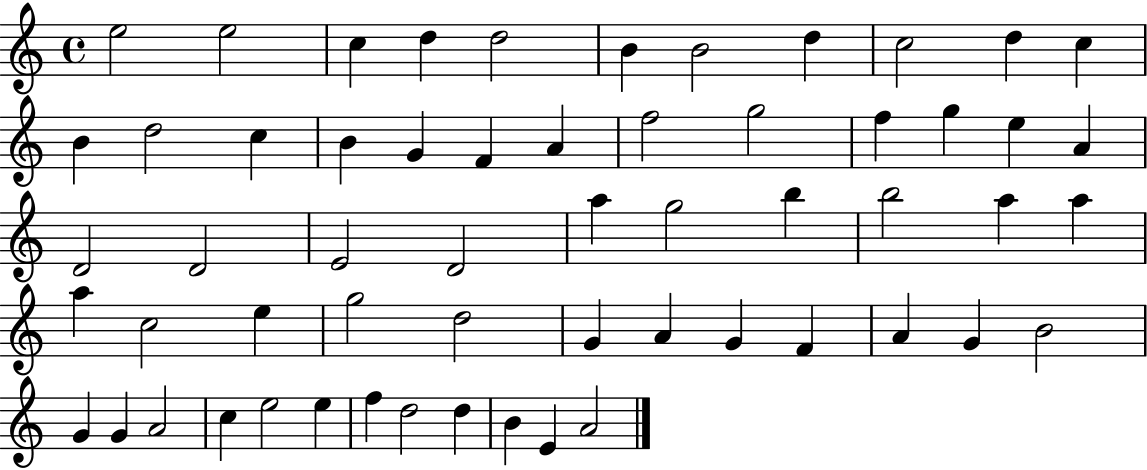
E5/h E5/h C5/q D5/q D5/h B4/q B4/h D5/q C5/h D5/q C5/q B4/q D5/h C5/q B4/q G4/q F4/q A4/q F5/h G5/h F5/q G5/q E5/q A4/q D4/h D4/h E4/h D4/h A5/q G5/h B5/q B5/h A5/q A5/q A5/q C5/h E5/q G5/h D5/h G4/q A4/q G4/q F4/q A4/q G4/q B4/h G4/q G4/q A4/h C5/q E5/h E5/q F5/q D5/h D5/q B4/q E4/q A4/h